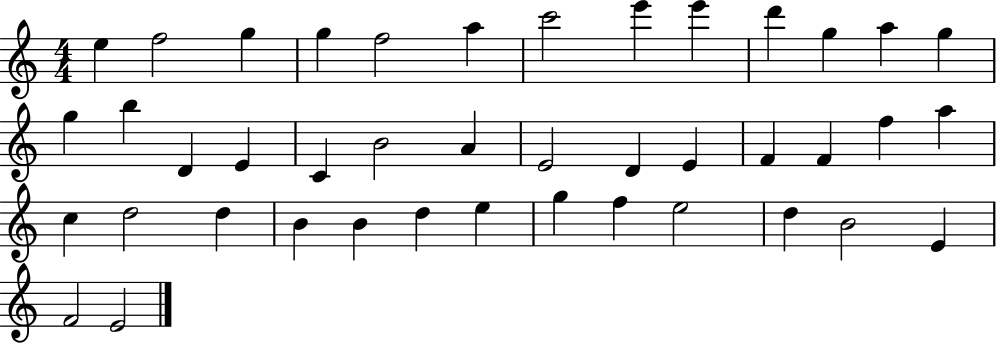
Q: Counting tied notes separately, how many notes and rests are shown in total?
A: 42